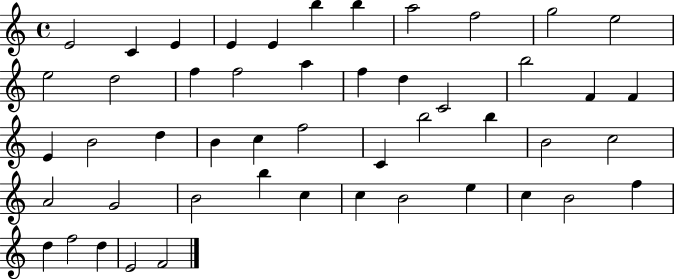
{
  \clef treble
  \time 4/4
  \defaultTimeSignature
  \key c \major
  e'2 c'4 e'4 | e'4 e'4 b''4 b''4 | a''2 f''2 | g''2 e''2 | \break e''2 d''2 | f''4 f''2 a''4 | f''4 d''4 c'2 | b''2 f'4 f'4 | \break e'4 b'2 d''4 | b'4 c''4 f''2 | c'4 b''2 b''4 | b'2 c''2 | \break a'2 g'2 | b'2 b''4 c''4 | c''4 b'2 e''4 | c''4 b'2 f''4 | \break d''4 f''2 d''4 | e'2 f'2 | \bar "|."
}